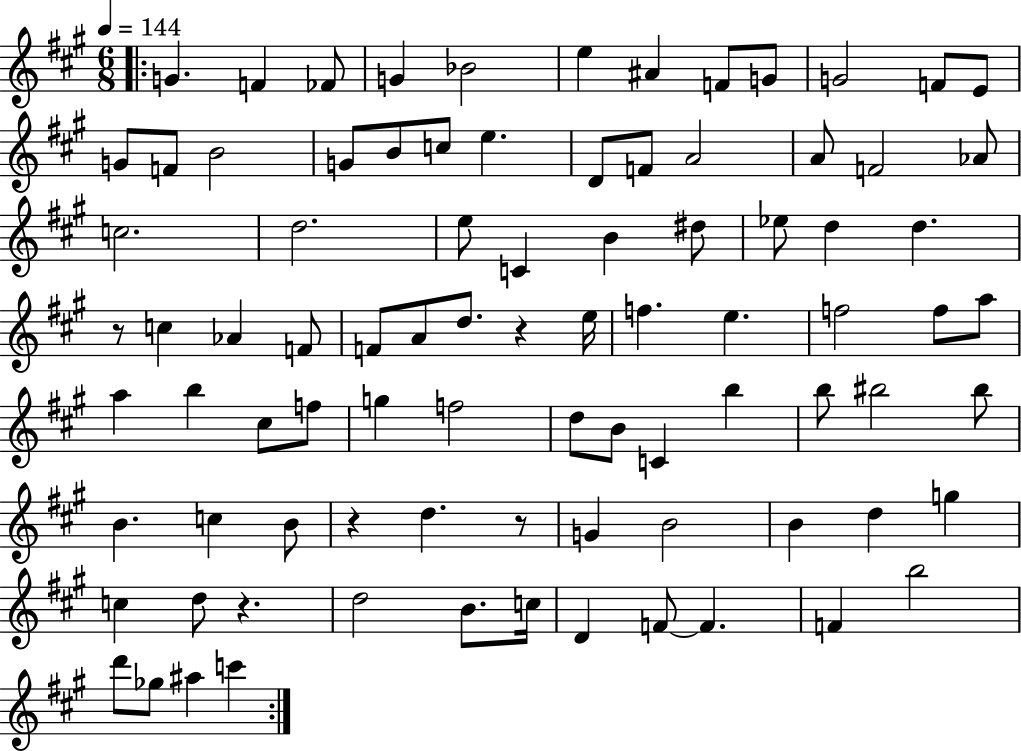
X:1
T:
M:6/8
L:1/8
Q:1/4=144
K:A
|: =G3 =F2 _F | =G2 _B4 | e2 ^A2 =F =G | =G4 =F E |
=G =F B4 | =G B =c e3 | D =F A4 | A =F4 _A |
=c6 | d6 | e =C2 B2 ^d | _e d2 d3 |
z =c2 _A2 =F | =F A d3/2 z2 e/2 | =f3 e3 | =f4 =f a |
a2 b2 c =f | =g2 =f4 | d B =C2 b2 | b ^b4 ^b |
B3 =c2 B | z2 d3 z | =G2 B4 | B2 d2 =g2 |
=c2 d z3 | d4 B3/2 =c/2 | D2 =F- =F3 | =F2 b4 |
d' _g ^a2 =c'2 :|